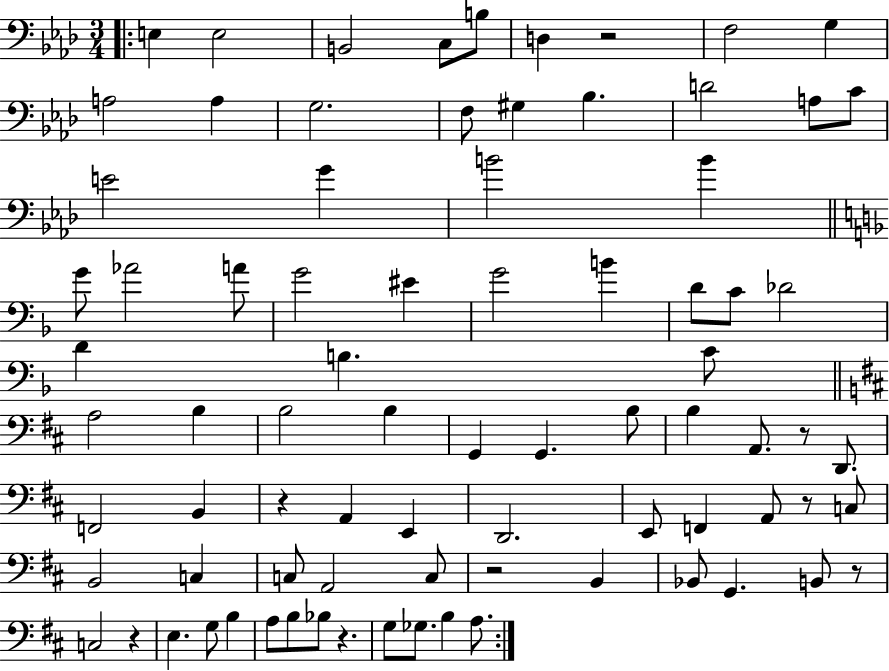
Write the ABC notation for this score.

X:1
T:
M:3/4
L:1/8
K:Ab clef=bass
|: =E,2 =E,4 | =B,,4 C, =B, | =D,2 z4 | F,4 G,2 |
=A,4 =A,2 | G,6 | F, ^G,2 B,3 | =D4 =A, C |
=E4 G2 | =B4 =B2 ||
K:F clef=bass
G _A4 =A | G4 ^E2 | G4 =B2 | D C _D4 |
D2 =B,3 C ||
K:Bm clef=bass
A,4 B,2 | B,4 B,2 | G,,2 G,,3 B, | B,2 A,,3/2 z D,,3/2 |
=F,,4 B,,2 | z2 A,,2 E,,2 | D,,6 | E,, =F,,2 A,, z =C, |
B,,4 =C,2 | =C, A,,4 =C, | z4 B,,2 | _B,, G,,3 =B,, z |
=C,4 z2 | E,3 G, B,2 | A, B, _B, z3 | G, _G,3/2 B,2 A,3/2 :|